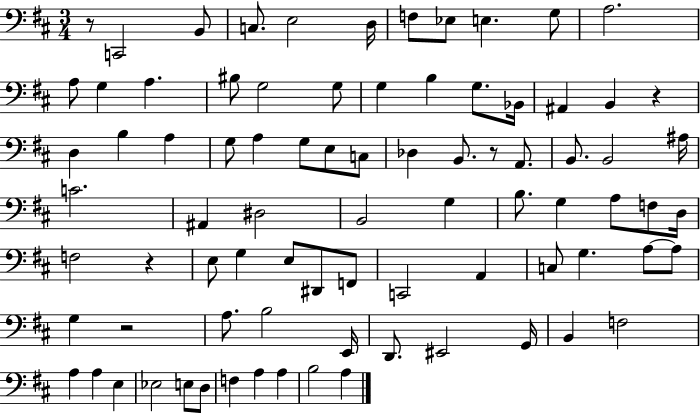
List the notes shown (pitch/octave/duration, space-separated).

R/e C2/h B2/e C3/e. E3/h D3/s F3/e Eb3/e E3/q. G3/e A3/h. A3/e G3/q A3/q. B#3/e G3/h G3/e G3/q B3/q G3/e. Bb2/s A#2/q B2/q R/q D3/q B3/q A3/q G3/e A3/q G3/e E3/e C3/e Db3/q B2/e. R/e A2/e. B2/e. B2/h A#3/s C4/h. A#2/q D#3/h B2/h G3/q B3/e. G3/q A3/e F3/e D3/s F3/h R/q E3/e G3/q E3/e D#2/e F2/e C2/h A2/q C3/e G3/q. A3/e A3/e G3/q R/h A3/e. B3/h E2/s D2/e. E#2/h G2/s B2/q F3/h A3/q A3/q E3/q Eb3/h E3/e D3/e F3/q A3/q A3/q B3/h A3/q